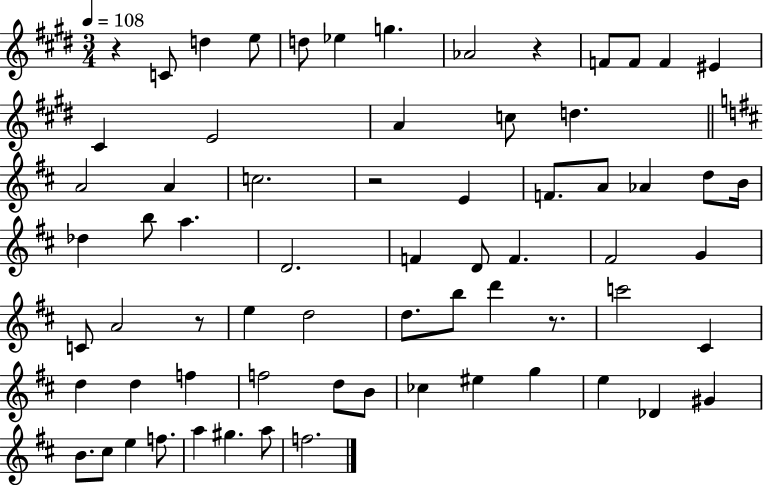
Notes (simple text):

R/q C4/e D5/q E5/e D5/e Eb5/q G5/q. Ab4/h R/q F4/e F4/e F4/q E#4/q C#4/q E4/h A4/q C5/e D5/q. A4/h A4/q C5/h. R/h E4/q F4/e. A4/e Ab4/q D5/e B4/s Db5/q B5/e A5/q. D4/h. F4/q D4/e F4/q. F#4/h G4/q C4/e A4/h R/e E5/q D5/h D5/e. B5/e D6/q R/e. C6/h C#4/q D5/q D5/q F5/q F5/h D5/e B4/e Cb5/q E#5/q G5/q E5/q Db4/q G#4/q B4/e. C#5/e E5/q F5/e. A5/q G#5/q. A5/e F5/h.